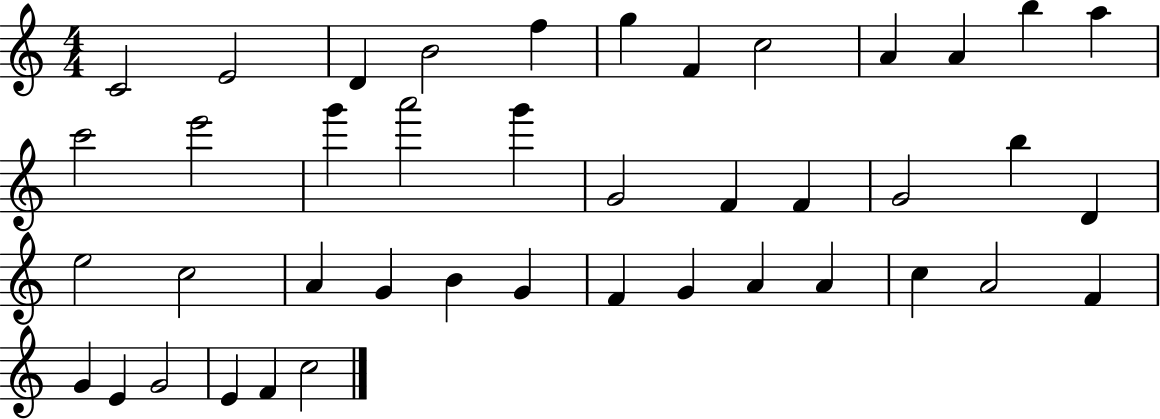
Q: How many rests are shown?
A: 0